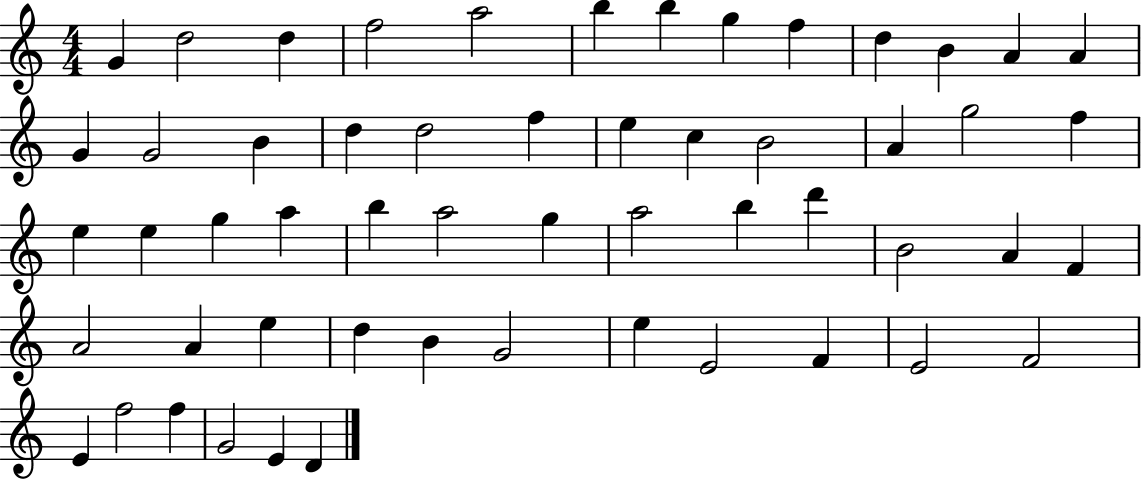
G4/q D5/h D5/q F5/h A5/h B5/q B5/q G5/q F5/q D5/q B4/q A4/q A4/q G4/q G4/h B4/q D5/q D5/h F5/q E5/q C5/q B4/h A4/q G5/h F5/q E5/q E5/q G5/q A5/q B5/q A5/h G5/q A5/h B5/q D6/q B4/h A4/q F4/q A4/h A4/q E5/q D5/q B4/q G4/h E5/q E4/h F4/q E4/h F4/h E4/q F5/h F5/q G4/h E4/q D4/q